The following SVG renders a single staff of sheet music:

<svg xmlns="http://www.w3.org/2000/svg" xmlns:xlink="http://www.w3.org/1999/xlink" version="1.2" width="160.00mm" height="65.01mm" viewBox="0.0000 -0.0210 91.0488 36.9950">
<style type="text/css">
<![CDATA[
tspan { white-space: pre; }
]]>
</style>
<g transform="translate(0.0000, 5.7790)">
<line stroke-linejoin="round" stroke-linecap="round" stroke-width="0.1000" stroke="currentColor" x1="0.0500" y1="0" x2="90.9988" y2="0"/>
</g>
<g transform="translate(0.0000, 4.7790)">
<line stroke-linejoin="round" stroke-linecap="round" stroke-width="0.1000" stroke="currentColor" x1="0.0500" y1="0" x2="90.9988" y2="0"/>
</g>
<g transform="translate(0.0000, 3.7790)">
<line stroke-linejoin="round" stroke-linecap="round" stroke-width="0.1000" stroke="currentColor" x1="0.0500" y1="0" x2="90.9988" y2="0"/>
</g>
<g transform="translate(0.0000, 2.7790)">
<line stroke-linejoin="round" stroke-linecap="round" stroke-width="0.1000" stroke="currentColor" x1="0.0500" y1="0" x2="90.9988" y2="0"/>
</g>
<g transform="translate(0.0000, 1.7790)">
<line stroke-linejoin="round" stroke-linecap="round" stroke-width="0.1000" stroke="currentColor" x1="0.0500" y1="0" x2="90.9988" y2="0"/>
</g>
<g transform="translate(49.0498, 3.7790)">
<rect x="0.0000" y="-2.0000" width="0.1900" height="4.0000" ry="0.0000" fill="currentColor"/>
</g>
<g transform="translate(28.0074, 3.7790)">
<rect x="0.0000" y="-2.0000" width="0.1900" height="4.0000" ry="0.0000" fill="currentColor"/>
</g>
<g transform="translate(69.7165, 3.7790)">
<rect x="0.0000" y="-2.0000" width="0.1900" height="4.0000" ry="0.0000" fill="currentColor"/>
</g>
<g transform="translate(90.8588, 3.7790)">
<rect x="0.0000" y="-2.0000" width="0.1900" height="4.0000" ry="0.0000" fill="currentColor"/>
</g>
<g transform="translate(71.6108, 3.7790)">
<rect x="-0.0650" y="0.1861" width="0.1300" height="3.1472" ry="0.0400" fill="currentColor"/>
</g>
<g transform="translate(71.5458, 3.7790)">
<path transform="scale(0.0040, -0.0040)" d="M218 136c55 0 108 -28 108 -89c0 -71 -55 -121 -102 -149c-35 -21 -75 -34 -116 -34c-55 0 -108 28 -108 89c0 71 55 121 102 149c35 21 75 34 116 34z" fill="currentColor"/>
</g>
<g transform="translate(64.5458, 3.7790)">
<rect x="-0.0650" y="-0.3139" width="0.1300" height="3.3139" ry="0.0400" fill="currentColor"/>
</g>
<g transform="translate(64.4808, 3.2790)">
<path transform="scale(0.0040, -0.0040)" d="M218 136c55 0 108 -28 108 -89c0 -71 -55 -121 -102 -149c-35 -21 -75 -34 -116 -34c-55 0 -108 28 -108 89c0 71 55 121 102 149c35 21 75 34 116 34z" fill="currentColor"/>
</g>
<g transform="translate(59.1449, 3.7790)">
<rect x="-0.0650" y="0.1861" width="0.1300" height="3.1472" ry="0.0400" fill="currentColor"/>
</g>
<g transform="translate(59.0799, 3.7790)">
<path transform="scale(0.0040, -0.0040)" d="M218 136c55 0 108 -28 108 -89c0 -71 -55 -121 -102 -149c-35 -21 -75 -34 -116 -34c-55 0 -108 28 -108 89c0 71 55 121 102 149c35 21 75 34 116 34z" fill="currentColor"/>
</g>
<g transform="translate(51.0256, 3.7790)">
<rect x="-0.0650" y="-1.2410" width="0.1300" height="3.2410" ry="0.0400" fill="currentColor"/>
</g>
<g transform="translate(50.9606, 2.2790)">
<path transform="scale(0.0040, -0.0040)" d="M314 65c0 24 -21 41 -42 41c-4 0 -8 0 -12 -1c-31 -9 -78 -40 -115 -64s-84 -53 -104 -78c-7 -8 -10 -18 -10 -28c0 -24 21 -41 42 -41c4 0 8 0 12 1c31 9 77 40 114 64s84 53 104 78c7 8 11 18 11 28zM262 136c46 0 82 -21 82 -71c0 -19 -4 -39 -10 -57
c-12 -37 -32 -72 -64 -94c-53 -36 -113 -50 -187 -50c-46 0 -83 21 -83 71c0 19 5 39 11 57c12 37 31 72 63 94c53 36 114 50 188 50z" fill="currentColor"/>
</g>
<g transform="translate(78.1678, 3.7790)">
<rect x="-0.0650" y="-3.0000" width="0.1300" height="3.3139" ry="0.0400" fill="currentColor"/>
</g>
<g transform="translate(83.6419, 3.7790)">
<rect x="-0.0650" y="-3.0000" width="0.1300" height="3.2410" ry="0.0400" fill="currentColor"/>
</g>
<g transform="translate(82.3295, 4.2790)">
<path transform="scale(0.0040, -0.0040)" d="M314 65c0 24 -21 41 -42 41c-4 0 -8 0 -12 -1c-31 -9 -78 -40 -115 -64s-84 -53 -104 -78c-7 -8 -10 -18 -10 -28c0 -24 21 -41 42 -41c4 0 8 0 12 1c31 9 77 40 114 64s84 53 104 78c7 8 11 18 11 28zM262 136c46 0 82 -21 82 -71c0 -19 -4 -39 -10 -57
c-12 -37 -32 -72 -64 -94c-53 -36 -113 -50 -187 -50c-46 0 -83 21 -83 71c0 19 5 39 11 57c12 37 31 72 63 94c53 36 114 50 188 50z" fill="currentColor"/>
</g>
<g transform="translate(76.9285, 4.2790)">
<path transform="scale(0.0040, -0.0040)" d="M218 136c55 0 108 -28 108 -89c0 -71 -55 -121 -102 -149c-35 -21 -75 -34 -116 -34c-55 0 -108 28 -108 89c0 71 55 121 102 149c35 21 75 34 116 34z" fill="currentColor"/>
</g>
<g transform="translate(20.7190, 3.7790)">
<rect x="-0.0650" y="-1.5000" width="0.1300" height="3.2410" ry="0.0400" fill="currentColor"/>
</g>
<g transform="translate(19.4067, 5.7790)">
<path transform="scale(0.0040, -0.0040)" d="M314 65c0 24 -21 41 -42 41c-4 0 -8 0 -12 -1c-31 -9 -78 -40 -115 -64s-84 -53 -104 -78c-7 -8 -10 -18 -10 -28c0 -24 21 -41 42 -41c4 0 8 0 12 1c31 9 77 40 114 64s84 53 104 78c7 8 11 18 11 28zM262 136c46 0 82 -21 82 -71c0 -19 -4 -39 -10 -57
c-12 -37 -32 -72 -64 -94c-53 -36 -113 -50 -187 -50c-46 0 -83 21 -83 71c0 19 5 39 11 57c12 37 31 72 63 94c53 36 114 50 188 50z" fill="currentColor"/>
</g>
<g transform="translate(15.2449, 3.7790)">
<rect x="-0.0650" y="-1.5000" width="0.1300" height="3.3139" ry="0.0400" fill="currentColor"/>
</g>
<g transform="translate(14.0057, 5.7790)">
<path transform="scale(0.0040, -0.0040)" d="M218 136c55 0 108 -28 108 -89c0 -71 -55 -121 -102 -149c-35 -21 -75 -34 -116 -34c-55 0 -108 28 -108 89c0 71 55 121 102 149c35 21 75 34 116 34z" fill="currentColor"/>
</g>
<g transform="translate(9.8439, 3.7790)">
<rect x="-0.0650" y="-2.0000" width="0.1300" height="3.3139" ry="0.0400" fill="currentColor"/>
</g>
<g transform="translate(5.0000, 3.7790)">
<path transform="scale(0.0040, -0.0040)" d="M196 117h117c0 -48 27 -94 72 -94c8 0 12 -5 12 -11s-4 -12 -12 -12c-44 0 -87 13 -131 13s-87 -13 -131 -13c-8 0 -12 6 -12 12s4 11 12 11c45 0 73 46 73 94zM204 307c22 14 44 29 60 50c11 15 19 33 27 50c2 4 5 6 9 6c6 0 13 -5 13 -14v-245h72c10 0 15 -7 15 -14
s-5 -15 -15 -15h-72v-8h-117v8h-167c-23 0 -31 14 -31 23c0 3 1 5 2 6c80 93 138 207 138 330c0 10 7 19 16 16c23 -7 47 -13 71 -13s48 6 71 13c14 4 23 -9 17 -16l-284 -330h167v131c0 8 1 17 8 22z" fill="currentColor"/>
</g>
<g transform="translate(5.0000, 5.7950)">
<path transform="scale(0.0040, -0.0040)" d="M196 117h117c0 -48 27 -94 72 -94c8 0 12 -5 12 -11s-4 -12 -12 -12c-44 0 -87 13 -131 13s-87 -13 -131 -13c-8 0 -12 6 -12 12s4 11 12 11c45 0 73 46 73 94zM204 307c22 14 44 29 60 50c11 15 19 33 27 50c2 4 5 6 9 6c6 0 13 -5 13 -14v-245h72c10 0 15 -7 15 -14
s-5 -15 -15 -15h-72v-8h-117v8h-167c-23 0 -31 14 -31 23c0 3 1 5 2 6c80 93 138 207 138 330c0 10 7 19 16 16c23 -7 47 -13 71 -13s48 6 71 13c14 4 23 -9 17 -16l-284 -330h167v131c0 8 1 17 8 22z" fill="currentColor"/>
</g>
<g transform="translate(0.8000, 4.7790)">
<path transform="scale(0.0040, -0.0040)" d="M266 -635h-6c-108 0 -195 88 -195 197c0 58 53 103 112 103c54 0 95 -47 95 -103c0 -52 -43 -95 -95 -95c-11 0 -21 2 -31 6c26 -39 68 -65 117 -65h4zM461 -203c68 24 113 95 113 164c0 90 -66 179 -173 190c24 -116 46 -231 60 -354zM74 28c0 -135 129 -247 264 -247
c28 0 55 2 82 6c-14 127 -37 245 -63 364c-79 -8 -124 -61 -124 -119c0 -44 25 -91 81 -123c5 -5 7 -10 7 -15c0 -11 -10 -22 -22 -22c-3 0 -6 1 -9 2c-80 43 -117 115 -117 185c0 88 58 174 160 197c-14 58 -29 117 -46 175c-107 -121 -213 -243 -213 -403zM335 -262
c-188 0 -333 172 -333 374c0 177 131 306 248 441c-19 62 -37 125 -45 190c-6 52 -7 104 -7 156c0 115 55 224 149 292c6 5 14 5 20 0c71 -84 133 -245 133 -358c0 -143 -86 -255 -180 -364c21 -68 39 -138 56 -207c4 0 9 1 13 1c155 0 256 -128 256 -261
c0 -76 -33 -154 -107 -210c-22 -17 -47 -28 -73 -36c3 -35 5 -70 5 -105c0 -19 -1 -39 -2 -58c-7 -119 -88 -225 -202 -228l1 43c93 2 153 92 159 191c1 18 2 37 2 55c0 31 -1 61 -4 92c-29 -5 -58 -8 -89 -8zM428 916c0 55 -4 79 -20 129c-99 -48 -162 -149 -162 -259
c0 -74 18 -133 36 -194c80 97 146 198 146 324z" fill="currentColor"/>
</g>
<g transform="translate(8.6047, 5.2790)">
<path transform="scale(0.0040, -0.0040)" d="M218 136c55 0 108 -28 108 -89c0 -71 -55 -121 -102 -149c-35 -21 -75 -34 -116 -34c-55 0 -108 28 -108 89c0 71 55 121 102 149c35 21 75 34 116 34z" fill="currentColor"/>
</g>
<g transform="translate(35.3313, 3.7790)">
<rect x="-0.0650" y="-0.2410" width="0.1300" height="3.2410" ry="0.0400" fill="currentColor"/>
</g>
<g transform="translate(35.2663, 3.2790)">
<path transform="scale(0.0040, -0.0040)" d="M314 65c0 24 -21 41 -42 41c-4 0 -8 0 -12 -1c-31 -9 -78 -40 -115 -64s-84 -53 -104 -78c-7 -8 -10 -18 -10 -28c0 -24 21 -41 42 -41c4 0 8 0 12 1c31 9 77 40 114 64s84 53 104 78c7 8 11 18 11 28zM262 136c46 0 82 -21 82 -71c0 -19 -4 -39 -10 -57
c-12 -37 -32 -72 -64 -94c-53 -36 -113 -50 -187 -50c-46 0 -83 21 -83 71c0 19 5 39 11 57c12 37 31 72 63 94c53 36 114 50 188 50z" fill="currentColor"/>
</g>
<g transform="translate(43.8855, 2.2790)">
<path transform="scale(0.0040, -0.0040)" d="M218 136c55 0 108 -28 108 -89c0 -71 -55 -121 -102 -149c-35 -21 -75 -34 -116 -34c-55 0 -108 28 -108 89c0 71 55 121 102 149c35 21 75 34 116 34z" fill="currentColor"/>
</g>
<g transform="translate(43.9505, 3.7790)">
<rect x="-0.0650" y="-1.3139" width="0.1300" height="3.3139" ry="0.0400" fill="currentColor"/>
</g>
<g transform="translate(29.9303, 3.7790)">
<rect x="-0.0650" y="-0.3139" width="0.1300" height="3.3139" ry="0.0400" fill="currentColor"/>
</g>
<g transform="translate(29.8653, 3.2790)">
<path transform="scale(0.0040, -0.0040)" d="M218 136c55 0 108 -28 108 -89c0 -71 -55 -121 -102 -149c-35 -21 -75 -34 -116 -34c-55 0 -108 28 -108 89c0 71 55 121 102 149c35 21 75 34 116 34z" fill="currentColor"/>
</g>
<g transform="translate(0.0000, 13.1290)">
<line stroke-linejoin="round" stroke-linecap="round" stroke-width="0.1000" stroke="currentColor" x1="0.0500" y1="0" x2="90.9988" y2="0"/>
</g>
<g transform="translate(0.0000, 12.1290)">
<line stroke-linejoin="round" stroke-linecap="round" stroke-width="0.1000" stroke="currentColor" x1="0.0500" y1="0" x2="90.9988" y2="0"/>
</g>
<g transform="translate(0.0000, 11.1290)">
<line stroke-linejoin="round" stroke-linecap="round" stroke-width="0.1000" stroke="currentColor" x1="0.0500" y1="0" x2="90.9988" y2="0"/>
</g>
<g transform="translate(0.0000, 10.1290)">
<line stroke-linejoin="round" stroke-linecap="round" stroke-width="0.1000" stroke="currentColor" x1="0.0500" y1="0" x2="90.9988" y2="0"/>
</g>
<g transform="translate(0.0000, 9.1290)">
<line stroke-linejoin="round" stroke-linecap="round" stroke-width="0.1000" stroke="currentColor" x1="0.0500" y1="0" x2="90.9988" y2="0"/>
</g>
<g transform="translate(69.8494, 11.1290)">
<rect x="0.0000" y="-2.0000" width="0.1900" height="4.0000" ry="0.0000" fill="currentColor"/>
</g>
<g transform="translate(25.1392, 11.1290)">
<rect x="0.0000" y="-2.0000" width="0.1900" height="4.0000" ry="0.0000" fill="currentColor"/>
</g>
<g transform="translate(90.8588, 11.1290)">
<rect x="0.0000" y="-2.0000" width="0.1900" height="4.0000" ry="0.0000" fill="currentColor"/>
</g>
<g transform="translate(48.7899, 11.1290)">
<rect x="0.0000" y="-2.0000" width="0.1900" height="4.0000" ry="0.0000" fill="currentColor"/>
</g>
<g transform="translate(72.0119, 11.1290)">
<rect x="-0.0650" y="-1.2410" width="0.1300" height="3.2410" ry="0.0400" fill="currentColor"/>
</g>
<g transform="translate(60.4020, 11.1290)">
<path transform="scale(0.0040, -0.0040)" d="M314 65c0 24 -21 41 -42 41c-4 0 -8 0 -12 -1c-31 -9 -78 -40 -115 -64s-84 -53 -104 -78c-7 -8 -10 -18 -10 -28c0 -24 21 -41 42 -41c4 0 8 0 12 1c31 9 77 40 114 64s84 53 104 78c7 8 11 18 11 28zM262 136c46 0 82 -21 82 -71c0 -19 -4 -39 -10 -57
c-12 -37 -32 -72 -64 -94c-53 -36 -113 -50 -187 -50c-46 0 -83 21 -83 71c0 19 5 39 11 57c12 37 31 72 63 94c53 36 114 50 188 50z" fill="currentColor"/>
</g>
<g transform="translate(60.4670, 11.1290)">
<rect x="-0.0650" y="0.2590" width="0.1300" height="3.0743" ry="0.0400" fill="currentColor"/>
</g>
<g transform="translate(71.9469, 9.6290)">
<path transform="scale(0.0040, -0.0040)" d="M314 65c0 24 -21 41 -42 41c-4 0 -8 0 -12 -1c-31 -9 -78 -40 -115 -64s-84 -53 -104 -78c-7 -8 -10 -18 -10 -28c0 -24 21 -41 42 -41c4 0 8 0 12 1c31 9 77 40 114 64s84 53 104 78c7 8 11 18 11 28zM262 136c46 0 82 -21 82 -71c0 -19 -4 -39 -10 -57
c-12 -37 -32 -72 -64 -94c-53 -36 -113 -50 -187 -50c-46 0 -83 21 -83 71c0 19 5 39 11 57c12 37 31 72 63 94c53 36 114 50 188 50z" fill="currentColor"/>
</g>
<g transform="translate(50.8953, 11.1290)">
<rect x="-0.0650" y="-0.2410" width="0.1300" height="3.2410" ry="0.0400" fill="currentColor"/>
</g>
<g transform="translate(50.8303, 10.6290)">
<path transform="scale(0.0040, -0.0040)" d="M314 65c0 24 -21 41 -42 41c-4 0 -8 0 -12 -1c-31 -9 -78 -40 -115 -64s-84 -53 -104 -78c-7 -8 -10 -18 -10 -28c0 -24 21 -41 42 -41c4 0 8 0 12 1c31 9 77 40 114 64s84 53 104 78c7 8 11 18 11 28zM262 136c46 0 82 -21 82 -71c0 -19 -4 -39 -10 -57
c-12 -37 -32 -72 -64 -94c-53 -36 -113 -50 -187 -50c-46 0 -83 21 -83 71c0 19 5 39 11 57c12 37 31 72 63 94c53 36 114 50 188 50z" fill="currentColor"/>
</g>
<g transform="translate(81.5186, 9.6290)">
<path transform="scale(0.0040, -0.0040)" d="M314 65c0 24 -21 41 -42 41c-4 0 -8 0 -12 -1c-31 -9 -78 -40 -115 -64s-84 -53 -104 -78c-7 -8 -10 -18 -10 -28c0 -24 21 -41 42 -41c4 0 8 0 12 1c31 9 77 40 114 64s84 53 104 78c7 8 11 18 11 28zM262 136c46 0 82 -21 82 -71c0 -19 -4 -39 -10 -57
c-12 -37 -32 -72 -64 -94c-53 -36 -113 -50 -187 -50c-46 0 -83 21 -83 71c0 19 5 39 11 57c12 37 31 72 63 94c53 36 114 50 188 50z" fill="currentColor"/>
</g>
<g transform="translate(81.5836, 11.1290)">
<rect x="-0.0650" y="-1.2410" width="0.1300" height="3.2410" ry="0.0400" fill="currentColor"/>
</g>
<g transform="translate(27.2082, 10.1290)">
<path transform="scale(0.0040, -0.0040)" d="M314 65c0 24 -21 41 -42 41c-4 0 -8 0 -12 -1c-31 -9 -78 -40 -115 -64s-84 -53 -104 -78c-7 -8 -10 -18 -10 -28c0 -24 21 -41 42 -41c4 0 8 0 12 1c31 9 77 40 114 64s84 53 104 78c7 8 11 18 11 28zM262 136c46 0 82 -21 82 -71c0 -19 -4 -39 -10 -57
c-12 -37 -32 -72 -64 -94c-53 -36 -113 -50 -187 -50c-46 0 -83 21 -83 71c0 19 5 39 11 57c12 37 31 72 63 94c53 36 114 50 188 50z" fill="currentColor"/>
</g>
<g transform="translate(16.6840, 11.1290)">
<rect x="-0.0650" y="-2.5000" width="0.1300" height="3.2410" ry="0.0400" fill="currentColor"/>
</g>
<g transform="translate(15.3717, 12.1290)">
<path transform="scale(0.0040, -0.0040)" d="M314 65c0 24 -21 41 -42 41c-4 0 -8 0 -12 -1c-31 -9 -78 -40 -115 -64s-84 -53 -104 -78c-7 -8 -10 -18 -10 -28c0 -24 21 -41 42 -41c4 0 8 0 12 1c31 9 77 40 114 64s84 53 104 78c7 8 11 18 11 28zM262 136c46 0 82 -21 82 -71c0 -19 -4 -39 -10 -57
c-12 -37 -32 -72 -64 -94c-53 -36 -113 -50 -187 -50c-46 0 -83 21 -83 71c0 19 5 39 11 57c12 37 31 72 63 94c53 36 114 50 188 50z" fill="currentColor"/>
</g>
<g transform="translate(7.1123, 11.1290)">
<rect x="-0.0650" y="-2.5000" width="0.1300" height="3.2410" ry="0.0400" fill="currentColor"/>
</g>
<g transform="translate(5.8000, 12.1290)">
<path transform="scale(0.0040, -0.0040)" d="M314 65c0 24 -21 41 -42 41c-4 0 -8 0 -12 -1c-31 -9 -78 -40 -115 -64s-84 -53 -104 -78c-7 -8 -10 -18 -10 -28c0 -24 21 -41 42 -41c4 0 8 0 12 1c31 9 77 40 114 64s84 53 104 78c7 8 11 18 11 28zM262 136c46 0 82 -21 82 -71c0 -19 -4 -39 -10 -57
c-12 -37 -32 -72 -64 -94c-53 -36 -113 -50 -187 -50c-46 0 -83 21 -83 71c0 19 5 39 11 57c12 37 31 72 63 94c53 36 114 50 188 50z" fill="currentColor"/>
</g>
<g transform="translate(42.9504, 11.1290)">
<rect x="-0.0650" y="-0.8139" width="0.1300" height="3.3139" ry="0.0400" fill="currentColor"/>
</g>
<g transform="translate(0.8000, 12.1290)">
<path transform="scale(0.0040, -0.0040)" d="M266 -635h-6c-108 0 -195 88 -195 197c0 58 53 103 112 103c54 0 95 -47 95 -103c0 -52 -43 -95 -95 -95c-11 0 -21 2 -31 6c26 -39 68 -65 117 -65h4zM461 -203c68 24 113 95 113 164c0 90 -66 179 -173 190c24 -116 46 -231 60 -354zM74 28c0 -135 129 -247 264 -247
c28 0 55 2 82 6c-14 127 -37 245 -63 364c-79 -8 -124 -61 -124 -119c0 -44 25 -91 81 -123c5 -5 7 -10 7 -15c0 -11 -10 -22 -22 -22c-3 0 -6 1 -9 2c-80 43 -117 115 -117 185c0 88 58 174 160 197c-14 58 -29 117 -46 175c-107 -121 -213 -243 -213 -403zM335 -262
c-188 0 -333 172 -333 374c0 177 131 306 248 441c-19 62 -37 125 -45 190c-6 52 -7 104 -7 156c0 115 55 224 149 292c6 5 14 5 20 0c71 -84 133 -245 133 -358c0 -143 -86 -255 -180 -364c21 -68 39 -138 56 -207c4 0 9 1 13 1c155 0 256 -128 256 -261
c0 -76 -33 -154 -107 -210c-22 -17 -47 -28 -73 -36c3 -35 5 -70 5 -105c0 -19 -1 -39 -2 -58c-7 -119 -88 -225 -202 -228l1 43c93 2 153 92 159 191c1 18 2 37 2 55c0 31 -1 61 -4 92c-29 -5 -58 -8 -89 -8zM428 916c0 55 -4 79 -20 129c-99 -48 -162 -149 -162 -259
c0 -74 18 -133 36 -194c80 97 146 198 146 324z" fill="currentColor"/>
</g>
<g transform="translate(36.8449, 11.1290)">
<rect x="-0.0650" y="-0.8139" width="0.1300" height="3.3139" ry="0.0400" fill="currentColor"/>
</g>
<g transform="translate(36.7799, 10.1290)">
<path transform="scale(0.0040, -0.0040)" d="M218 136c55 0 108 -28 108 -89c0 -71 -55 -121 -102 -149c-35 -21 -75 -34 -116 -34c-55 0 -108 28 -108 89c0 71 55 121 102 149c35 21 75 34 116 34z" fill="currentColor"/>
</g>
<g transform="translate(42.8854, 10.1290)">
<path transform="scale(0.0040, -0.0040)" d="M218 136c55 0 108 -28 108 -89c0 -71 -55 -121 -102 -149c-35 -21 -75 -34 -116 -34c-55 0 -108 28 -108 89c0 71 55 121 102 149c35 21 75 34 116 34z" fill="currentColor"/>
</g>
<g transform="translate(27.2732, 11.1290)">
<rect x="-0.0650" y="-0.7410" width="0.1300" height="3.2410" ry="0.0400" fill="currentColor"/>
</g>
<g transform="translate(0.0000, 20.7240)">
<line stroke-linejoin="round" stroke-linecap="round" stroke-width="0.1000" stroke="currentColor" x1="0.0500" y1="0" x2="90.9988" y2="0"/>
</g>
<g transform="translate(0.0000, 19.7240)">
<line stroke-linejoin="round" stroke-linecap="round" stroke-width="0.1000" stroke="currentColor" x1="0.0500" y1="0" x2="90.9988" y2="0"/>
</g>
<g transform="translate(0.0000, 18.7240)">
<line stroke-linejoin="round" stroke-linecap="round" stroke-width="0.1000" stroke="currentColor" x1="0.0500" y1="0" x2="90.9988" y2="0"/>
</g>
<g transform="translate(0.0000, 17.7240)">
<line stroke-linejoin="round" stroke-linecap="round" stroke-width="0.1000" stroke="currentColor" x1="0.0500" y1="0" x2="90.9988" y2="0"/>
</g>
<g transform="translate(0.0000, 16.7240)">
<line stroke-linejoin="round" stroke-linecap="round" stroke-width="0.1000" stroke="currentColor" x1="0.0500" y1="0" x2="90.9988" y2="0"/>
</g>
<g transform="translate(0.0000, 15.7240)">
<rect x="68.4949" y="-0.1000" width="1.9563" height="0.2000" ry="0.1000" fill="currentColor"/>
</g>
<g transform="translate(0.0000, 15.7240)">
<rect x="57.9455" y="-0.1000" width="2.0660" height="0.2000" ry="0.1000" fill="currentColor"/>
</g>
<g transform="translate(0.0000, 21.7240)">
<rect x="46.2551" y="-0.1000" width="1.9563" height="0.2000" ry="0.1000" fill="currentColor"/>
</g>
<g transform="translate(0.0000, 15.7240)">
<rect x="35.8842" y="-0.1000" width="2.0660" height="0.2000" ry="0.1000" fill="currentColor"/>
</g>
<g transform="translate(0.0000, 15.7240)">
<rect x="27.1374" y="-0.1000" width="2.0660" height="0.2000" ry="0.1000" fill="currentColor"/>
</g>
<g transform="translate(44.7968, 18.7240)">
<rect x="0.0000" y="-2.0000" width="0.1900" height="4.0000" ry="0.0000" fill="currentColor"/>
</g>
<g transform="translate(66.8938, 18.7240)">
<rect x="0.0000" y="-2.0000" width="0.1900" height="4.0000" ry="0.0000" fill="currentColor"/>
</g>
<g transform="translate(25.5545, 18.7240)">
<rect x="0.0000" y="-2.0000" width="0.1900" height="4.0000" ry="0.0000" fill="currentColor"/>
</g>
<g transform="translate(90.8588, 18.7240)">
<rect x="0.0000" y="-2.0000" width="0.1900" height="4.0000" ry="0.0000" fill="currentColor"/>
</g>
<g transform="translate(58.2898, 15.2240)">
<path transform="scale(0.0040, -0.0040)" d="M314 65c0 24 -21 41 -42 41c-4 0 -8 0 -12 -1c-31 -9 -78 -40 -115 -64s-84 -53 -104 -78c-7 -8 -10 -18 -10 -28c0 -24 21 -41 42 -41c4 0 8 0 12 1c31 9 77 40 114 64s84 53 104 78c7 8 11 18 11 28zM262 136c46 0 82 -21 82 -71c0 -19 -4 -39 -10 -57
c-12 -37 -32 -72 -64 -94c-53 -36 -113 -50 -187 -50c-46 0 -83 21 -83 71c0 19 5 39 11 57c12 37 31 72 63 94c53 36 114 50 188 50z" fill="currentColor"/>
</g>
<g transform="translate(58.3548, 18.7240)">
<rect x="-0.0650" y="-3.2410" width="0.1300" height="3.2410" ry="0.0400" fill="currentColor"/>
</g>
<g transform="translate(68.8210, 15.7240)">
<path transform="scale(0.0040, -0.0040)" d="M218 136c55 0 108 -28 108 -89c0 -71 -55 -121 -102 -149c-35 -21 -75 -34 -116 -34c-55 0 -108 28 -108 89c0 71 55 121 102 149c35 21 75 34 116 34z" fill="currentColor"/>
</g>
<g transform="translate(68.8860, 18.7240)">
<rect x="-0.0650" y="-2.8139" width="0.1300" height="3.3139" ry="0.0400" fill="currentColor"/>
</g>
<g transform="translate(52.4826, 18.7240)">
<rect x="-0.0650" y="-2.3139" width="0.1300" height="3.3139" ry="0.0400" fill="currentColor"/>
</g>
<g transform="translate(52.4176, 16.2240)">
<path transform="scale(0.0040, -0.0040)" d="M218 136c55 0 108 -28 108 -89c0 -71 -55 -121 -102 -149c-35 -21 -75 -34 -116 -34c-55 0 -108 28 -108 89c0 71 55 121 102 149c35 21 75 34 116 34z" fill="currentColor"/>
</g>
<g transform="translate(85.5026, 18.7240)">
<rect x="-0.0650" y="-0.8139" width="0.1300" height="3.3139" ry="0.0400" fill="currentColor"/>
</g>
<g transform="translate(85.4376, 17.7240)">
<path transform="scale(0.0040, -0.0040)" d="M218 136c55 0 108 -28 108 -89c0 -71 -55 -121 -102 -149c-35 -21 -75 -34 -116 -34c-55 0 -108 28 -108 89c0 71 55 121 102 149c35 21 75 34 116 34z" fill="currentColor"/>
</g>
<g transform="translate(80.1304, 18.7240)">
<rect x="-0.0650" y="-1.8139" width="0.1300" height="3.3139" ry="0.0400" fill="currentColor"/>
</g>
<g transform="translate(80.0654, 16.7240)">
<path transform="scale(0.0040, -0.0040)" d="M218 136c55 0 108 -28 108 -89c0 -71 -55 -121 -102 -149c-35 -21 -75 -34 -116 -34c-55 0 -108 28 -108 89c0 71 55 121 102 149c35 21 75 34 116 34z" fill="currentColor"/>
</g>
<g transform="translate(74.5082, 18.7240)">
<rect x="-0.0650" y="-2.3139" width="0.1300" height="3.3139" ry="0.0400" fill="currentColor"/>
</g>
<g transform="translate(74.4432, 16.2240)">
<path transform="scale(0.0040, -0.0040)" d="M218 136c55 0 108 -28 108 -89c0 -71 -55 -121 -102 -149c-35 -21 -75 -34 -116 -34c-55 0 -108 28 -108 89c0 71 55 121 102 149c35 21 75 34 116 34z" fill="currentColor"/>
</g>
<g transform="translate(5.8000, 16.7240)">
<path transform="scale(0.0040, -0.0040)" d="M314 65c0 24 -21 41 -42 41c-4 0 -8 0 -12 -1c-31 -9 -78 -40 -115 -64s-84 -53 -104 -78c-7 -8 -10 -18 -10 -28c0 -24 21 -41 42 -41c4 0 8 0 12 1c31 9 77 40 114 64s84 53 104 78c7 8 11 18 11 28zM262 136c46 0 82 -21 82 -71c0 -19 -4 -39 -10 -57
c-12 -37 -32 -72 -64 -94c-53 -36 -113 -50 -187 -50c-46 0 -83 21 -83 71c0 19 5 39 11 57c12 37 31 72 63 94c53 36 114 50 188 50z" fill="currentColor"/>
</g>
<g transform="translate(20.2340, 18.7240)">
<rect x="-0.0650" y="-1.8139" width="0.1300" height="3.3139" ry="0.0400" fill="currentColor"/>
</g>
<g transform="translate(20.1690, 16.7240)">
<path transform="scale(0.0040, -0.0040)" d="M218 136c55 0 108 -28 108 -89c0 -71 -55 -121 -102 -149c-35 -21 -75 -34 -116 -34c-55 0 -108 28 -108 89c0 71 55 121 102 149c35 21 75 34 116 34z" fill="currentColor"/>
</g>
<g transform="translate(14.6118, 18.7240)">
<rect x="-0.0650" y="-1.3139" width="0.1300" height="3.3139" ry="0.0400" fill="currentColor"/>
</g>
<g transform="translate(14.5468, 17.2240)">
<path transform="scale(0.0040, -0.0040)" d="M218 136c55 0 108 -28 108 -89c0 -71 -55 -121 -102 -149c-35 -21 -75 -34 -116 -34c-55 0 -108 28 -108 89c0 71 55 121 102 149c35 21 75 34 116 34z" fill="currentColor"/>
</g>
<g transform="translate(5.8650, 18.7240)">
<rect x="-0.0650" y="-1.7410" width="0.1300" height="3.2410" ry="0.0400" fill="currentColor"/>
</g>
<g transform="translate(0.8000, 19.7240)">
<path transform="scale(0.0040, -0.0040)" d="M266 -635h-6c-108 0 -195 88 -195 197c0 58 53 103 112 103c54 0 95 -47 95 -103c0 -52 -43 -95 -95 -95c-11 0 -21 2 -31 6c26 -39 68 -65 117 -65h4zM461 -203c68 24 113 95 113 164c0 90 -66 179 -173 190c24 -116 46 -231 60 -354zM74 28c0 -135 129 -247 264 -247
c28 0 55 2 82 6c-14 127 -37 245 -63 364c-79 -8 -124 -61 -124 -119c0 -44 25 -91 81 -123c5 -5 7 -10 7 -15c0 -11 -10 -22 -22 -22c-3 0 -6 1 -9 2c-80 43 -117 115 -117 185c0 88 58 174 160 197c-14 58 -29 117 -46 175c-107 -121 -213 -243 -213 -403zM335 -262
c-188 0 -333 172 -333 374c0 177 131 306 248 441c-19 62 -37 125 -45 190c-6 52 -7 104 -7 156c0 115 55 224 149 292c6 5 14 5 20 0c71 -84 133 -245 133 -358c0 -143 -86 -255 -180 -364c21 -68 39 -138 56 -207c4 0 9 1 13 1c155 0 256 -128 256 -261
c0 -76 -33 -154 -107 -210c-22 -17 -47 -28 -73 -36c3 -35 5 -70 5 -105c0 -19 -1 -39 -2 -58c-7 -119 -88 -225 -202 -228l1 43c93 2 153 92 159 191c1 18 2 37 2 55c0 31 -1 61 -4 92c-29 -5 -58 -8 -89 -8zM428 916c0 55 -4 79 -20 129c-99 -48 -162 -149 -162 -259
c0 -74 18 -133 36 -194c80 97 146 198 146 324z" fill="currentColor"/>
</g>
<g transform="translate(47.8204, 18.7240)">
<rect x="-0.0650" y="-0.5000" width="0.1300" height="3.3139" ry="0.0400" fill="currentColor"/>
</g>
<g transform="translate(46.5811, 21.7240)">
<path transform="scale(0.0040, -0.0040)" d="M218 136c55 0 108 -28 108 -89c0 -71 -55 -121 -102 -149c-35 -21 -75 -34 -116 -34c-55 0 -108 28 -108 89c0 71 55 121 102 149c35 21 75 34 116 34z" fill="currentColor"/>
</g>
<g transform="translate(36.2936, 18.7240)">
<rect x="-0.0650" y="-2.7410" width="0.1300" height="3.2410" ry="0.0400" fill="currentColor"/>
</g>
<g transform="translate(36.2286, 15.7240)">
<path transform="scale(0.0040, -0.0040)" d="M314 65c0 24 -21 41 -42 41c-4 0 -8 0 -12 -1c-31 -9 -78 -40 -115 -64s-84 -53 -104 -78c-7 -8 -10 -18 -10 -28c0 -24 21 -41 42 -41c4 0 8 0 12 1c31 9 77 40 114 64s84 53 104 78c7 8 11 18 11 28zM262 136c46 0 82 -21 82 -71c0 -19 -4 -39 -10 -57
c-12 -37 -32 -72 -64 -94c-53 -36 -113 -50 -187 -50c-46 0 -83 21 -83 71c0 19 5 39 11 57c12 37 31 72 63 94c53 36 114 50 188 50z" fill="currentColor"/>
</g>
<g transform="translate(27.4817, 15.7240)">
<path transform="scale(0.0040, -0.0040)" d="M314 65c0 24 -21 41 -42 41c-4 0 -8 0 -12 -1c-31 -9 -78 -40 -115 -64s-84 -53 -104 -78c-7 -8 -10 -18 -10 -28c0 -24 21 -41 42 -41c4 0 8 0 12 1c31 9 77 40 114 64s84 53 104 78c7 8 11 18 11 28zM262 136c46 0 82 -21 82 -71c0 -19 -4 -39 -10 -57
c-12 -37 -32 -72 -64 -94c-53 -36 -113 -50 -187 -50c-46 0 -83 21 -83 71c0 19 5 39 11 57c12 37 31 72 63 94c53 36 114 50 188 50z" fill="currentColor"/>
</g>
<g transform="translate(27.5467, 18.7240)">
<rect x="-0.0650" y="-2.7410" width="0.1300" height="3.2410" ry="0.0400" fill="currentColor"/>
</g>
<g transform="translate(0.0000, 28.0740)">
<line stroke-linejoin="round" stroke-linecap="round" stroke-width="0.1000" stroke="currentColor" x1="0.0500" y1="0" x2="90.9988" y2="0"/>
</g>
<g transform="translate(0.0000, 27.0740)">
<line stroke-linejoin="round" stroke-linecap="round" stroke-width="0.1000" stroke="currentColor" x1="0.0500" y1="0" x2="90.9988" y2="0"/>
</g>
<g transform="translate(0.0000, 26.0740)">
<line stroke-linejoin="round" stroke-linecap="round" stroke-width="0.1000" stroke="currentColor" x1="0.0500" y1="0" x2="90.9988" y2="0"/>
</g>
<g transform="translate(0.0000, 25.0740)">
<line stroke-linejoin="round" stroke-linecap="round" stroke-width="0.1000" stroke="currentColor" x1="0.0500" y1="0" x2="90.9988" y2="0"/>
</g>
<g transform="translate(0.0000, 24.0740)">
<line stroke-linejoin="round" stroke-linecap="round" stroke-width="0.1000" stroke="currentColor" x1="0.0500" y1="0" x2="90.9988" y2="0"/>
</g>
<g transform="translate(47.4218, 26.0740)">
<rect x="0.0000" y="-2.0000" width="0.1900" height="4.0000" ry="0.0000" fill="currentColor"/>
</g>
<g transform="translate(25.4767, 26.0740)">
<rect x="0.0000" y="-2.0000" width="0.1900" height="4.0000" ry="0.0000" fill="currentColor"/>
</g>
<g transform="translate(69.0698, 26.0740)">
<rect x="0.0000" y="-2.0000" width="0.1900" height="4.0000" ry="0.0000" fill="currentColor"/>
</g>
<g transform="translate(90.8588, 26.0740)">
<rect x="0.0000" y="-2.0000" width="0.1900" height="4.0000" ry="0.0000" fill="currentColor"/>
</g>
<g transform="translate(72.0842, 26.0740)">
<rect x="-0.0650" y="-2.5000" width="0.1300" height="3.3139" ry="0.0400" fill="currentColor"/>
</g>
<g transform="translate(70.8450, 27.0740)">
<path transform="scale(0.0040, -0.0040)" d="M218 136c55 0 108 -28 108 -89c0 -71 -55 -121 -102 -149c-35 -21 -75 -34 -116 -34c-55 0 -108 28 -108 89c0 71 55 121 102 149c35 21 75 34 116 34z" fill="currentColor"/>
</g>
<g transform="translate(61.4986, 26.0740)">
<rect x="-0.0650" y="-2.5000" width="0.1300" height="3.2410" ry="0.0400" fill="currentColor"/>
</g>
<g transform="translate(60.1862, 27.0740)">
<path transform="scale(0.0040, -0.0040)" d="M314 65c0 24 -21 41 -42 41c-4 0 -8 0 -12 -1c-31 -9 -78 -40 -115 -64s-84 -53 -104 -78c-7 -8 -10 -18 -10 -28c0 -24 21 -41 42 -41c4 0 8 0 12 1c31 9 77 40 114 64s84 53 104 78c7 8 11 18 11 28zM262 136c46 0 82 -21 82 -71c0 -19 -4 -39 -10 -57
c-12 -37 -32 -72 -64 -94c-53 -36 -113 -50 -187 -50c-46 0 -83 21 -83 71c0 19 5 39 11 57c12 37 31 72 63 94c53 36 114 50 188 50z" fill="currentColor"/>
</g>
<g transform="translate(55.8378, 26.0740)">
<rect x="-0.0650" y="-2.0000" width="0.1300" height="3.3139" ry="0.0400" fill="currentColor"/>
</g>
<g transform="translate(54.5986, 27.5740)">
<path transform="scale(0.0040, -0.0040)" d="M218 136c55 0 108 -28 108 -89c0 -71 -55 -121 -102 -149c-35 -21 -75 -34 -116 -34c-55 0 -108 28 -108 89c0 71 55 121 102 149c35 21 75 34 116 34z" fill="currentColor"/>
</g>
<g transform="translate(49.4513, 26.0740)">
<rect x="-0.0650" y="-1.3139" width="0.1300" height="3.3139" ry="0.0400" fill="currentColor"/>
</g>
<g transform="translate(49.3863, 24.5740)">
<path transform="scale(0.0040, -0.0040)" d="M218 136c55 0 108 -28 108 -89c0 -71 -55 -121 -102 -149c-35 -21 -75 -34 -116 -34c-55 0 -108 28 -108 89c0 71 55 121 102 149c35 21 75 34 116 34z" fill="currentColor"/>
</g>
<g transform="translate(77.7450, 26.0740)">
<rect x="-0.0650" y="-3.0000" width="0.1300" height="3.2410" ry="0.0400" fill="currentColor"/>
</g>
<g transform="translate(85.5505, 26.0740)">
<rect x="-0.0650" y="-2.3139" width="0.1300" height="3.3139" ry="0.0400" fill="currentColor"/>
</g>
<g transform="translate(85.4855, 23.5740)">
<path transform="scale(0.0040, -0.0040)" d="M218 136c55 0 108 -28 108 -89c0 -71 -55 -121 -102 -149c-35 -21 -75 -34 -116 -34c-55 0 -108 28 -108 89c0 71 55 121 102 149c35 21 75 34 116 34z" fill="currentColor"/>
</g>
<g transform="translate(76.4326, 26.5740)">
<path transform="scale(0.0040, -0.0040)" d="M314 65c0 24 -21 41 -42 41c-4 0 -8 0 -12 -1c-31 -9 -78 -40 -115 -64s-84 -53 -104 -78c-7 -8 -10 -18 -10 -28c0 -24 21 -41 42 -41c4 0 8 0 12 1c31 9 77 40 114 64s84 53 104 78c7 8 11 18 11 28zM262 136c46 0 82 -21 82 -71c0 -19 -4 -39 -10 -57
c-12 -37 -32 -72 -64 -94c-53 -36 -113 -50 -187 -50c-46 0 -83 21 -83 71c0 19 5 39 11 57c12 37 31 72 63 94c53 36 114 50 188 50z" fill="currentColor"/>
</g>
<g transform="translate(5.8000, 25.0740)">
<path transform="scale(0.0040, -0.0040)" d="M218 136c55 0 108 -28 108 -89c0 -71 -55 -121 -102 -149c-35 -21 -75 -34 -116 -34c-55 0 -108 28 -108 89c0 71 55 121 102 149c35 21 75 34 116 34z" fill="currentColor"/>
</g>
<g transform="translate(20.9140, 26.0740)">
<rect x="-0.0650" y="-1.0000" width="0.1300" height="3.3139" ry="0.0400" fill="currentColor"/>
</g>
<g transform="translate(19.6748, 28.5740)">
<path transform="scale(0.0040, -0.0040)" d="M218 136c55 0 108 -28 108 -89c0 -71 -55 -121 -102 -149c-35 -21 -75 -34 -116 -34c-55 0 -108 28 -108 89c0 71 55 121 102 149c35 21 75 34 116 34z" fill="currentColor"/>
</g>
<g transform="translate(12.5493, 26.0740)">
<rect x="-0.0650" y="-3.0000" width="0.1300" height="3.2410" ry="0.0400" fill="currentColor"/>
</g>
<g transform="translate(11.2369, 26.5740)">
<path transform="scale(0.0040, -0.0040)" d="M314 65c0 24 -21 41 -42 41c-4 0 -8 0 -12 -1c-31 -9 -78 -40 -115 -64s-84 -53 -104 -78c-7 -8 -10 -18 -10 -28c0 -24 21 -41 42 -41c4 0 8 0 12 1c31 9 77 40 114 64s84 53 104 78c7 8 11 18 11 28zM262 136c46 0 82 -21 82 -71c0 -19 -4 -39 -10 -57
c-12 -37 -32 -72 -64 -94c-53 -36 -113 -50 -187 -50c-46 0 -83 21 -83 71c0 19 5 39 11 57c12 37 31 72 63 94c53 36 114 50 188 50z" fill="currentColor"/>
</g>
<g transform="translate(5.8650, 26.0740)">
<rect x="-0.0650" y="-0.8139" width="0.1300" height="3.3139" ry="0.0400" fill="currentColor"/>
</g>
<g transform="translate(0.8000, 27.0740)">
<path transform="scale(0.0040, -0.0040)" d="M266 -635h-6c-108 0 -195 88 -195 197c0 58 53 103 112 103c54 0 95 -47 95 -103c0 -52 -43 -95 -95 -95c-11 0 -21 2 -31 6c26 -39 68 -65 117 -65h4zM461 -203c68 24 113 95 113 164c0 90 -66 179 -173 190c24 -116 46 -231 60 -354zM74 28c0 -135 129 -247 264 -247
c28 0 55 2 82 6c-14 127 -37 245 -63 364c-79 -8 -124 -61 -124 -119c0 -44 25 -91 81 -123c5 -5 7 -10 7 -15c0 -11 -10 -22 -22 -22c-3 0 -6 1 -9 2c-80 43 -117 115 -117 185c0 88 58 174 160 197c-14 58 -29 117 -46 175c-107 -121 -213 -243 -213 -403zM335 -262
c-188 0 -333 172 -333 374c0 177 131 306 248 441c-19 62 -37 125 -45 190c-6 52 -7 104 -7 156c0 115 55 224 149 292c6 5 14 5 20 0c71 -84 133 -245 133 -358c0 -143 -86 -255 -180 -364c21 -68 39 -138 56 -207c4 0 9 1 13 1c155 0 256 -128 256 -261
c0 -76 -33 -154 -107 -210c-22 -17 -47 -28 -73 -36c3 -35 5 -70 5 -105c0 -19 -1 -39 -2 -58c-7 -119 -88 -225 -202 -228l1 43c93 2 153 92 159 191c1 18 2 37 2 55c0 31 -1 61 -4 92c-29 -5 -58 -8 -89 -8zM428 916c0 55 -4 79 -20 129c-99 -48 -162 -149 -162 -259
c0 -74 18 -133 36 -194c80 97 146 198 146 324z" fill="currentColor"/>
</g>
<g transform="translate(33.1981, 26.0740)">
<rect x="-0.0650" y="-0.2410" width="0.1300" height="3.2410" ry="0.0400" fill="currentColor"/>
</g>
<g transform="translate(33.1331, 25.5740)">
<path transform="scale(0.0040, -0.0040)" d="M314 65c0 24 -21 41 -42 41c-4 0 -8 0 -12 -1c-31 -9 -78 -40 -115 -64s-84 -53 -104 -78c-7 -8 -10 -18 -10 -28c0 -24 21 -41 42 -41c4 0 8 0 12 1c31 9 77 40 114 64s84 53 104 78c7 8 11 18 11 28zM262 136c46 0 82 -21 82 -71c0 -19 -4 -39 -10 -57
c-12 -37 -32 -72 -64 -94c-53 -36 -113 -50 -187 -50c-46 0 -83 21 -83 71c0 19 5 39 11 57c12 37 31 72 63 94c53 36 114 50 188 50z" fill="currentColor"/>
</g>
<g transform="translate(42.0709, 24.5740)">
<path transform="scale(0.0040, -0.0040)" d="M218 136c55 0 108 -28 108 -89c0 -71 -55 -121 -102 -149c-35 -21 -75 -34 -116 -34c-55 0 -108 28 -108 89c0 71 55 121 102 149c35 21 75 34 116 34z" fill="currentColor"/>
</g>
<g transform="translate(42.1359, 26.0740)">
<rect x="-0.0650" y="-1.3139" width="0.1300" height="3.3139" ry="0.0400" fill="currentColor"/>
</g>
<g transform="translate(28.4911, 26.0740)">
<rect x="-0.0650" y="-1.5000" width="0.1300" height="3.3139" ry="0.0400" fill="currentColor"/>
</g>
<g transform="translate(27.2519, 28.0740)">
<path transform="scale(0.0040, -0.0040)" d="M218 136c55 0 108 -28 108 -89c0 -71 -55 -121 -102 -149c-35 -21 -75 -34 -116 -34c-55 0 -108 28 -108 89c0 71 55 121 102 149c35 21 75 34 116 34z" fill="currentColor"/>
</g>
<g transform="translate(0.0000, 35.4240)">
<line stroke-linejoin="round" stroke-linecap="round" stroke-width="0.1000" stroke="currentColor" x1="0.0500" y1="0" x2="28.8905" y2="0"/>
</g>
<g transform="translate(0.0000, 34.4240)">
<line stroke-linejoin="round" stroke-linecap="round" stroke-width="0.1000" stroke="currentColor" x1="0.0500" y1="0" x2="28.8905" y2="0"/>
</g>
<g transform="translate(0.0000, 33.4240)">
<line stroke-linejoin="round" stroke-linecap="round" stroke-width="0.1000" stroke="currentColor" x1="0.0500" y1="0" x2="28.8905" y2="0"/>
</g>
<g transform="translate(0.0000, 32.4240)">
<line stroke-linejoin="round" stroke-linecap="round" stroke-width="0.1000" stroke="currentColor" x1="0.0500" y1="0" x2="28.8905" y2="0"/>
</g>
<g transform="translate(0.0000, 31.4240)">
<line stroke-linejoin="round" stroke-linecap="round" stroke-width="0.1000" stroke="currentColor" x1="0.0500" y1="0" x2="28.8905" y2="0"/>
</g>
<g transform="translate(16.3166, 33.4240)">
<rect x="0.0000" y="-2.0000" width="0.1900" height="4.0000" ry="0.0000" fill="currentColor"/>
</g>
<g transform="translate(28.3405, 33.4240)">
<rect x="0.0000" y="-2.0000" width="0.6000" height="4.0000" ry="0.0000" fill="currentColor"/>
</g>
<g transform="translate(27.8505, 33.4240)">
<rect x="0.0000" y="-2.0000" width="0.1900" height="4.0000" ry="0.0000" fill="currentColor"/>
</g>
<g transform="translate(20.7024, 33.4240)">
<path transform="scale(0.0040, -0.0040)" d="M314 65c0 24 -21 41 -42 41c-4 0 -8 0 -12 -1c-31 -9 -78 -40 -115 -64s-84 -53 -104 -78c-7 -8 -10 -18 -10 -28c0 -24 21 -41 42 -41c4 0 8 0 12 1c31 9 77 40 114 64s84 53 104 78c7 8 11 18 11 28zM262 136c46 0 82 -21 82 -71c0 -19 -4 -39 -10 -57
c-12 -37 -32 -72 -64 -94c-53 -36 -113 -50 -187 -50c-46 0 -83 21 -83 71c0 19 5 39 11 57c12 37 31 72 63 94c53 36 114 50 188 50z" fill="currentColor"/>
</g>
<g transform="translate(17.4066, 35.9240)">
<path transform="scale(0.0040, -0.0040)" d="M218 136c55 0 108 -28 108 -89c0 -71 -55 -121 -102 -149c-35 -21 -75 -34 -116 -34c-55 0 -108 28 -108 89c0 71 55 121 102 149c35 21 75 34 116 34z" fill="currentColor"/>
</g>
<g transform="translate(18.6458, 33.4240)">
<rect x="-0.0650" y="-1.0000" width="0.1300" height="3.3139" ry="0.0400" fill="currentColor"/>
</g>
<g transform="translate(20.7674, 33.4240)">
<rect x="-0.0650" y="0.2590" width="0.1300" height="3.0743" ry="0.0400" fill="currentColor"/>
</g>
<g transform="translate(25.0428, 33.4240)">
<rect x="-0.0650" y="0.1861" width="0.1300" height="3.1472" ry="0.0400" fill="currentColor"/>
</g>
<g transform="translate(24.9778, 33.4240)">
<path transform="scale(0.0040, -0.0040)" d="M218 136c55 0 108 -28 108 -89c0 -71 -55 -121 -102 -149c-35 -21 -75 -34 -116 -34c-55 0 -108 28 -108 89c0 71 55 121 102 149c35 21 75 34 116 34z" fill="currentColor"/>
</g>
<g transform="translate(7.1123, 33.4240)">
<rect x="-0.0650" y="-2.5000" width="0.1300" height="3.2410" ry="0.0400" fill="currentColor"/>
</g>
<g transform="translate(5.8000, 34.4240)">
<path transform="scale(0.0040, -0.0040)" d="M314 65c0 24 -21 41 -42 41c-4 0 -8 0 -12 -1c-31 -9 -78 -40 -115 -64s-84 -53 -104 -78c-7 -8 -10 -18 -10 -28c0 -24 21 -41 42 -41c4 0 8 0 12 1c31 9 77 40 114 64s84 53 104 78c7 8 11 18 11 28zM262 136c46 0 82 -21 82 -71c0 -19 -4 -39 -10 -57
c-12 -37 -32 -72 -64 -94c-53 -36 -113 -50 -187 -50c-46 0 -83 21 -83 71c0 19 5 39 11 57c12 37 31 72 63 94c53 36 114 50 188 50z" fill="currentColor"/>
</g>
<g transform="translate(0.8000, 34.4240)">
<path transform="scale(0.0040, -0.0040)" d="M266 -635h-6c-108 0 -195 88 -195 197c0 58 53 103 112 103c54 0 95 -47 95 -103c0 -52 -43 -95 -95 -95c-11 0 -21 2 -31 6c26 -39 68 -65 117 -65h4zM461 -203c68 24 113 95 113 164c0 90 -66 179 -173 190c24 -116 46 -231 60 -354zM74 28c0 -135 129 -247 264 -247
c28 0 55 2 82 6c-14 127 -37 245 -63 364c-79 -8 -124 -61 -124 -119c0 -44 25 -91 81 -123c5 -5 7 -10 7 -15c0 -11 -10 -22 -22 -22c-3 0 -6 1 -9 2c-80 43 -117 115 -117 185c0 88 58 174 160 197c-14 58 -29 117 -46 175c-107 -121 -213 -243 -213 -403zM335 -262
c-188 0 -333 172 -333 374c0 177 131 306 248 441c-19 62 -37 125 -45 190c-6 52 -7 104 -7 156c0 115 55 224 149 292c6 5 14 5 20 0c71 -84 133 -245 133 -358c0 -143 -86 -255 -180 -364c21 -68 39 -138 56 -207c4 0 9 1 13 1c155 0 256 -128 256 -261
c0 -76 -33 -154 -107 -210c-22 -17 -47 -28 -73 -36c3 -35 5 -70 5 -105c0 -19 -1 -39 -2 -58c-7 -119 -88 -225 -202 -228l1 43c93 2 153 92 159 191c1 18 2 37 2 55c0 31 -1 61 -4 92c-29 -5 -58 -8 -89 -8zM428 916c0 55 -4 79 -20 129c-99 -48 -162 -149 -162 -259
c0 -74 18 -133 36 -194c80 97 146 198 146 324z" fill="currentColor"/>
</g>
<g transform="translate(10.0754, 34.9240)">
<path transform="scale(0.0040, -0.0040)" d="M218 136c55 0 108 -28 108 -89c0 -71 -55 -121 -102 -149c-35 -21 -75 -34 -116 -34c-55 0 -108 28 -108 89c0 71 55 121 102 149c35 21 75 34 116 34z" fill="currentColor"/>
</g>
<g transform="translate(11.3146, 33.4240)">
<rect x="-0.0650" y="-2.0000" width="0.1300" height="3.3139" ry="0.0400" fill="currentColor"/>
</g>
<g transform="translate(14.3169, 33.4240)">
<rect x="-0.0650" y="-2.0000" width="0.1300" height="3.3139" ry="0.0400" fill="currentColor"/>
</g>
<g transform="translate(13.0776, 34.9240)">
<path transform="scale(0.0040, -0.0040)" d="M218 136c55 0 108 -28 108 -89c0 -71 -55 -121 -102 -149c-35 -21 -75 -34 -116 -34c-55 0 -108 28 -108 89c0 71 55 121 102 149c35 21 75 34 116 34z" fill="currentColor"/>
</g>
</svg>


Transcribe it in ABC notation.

X:1
T:
M:4/4
L:1/8
K:C
F2 E2 E4 | c2 c4 e2 | e4 B2 c2 | B2 A2 A4 |
G4 G4 | d4 d2 d2 | c4 B4 | e4 e4 |
f4 e2 f2 | a4 a4 | C2 g2 b4 | a2 g2 f2 d2 |
d2 A4 D2 | E2 c4 e2 | e2 F2 G4 | G2 A4 g2 |
G4 F2 F2 | D2 B4 B2 |]